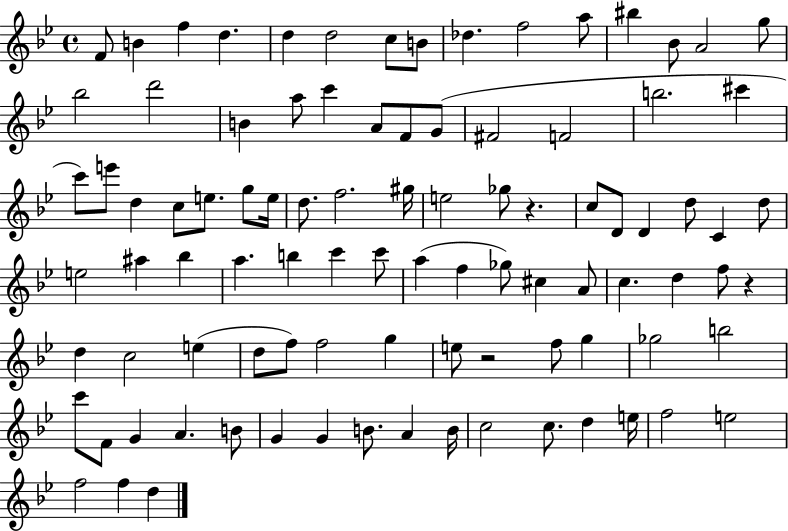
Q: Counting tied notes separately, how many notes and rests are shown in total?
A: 94